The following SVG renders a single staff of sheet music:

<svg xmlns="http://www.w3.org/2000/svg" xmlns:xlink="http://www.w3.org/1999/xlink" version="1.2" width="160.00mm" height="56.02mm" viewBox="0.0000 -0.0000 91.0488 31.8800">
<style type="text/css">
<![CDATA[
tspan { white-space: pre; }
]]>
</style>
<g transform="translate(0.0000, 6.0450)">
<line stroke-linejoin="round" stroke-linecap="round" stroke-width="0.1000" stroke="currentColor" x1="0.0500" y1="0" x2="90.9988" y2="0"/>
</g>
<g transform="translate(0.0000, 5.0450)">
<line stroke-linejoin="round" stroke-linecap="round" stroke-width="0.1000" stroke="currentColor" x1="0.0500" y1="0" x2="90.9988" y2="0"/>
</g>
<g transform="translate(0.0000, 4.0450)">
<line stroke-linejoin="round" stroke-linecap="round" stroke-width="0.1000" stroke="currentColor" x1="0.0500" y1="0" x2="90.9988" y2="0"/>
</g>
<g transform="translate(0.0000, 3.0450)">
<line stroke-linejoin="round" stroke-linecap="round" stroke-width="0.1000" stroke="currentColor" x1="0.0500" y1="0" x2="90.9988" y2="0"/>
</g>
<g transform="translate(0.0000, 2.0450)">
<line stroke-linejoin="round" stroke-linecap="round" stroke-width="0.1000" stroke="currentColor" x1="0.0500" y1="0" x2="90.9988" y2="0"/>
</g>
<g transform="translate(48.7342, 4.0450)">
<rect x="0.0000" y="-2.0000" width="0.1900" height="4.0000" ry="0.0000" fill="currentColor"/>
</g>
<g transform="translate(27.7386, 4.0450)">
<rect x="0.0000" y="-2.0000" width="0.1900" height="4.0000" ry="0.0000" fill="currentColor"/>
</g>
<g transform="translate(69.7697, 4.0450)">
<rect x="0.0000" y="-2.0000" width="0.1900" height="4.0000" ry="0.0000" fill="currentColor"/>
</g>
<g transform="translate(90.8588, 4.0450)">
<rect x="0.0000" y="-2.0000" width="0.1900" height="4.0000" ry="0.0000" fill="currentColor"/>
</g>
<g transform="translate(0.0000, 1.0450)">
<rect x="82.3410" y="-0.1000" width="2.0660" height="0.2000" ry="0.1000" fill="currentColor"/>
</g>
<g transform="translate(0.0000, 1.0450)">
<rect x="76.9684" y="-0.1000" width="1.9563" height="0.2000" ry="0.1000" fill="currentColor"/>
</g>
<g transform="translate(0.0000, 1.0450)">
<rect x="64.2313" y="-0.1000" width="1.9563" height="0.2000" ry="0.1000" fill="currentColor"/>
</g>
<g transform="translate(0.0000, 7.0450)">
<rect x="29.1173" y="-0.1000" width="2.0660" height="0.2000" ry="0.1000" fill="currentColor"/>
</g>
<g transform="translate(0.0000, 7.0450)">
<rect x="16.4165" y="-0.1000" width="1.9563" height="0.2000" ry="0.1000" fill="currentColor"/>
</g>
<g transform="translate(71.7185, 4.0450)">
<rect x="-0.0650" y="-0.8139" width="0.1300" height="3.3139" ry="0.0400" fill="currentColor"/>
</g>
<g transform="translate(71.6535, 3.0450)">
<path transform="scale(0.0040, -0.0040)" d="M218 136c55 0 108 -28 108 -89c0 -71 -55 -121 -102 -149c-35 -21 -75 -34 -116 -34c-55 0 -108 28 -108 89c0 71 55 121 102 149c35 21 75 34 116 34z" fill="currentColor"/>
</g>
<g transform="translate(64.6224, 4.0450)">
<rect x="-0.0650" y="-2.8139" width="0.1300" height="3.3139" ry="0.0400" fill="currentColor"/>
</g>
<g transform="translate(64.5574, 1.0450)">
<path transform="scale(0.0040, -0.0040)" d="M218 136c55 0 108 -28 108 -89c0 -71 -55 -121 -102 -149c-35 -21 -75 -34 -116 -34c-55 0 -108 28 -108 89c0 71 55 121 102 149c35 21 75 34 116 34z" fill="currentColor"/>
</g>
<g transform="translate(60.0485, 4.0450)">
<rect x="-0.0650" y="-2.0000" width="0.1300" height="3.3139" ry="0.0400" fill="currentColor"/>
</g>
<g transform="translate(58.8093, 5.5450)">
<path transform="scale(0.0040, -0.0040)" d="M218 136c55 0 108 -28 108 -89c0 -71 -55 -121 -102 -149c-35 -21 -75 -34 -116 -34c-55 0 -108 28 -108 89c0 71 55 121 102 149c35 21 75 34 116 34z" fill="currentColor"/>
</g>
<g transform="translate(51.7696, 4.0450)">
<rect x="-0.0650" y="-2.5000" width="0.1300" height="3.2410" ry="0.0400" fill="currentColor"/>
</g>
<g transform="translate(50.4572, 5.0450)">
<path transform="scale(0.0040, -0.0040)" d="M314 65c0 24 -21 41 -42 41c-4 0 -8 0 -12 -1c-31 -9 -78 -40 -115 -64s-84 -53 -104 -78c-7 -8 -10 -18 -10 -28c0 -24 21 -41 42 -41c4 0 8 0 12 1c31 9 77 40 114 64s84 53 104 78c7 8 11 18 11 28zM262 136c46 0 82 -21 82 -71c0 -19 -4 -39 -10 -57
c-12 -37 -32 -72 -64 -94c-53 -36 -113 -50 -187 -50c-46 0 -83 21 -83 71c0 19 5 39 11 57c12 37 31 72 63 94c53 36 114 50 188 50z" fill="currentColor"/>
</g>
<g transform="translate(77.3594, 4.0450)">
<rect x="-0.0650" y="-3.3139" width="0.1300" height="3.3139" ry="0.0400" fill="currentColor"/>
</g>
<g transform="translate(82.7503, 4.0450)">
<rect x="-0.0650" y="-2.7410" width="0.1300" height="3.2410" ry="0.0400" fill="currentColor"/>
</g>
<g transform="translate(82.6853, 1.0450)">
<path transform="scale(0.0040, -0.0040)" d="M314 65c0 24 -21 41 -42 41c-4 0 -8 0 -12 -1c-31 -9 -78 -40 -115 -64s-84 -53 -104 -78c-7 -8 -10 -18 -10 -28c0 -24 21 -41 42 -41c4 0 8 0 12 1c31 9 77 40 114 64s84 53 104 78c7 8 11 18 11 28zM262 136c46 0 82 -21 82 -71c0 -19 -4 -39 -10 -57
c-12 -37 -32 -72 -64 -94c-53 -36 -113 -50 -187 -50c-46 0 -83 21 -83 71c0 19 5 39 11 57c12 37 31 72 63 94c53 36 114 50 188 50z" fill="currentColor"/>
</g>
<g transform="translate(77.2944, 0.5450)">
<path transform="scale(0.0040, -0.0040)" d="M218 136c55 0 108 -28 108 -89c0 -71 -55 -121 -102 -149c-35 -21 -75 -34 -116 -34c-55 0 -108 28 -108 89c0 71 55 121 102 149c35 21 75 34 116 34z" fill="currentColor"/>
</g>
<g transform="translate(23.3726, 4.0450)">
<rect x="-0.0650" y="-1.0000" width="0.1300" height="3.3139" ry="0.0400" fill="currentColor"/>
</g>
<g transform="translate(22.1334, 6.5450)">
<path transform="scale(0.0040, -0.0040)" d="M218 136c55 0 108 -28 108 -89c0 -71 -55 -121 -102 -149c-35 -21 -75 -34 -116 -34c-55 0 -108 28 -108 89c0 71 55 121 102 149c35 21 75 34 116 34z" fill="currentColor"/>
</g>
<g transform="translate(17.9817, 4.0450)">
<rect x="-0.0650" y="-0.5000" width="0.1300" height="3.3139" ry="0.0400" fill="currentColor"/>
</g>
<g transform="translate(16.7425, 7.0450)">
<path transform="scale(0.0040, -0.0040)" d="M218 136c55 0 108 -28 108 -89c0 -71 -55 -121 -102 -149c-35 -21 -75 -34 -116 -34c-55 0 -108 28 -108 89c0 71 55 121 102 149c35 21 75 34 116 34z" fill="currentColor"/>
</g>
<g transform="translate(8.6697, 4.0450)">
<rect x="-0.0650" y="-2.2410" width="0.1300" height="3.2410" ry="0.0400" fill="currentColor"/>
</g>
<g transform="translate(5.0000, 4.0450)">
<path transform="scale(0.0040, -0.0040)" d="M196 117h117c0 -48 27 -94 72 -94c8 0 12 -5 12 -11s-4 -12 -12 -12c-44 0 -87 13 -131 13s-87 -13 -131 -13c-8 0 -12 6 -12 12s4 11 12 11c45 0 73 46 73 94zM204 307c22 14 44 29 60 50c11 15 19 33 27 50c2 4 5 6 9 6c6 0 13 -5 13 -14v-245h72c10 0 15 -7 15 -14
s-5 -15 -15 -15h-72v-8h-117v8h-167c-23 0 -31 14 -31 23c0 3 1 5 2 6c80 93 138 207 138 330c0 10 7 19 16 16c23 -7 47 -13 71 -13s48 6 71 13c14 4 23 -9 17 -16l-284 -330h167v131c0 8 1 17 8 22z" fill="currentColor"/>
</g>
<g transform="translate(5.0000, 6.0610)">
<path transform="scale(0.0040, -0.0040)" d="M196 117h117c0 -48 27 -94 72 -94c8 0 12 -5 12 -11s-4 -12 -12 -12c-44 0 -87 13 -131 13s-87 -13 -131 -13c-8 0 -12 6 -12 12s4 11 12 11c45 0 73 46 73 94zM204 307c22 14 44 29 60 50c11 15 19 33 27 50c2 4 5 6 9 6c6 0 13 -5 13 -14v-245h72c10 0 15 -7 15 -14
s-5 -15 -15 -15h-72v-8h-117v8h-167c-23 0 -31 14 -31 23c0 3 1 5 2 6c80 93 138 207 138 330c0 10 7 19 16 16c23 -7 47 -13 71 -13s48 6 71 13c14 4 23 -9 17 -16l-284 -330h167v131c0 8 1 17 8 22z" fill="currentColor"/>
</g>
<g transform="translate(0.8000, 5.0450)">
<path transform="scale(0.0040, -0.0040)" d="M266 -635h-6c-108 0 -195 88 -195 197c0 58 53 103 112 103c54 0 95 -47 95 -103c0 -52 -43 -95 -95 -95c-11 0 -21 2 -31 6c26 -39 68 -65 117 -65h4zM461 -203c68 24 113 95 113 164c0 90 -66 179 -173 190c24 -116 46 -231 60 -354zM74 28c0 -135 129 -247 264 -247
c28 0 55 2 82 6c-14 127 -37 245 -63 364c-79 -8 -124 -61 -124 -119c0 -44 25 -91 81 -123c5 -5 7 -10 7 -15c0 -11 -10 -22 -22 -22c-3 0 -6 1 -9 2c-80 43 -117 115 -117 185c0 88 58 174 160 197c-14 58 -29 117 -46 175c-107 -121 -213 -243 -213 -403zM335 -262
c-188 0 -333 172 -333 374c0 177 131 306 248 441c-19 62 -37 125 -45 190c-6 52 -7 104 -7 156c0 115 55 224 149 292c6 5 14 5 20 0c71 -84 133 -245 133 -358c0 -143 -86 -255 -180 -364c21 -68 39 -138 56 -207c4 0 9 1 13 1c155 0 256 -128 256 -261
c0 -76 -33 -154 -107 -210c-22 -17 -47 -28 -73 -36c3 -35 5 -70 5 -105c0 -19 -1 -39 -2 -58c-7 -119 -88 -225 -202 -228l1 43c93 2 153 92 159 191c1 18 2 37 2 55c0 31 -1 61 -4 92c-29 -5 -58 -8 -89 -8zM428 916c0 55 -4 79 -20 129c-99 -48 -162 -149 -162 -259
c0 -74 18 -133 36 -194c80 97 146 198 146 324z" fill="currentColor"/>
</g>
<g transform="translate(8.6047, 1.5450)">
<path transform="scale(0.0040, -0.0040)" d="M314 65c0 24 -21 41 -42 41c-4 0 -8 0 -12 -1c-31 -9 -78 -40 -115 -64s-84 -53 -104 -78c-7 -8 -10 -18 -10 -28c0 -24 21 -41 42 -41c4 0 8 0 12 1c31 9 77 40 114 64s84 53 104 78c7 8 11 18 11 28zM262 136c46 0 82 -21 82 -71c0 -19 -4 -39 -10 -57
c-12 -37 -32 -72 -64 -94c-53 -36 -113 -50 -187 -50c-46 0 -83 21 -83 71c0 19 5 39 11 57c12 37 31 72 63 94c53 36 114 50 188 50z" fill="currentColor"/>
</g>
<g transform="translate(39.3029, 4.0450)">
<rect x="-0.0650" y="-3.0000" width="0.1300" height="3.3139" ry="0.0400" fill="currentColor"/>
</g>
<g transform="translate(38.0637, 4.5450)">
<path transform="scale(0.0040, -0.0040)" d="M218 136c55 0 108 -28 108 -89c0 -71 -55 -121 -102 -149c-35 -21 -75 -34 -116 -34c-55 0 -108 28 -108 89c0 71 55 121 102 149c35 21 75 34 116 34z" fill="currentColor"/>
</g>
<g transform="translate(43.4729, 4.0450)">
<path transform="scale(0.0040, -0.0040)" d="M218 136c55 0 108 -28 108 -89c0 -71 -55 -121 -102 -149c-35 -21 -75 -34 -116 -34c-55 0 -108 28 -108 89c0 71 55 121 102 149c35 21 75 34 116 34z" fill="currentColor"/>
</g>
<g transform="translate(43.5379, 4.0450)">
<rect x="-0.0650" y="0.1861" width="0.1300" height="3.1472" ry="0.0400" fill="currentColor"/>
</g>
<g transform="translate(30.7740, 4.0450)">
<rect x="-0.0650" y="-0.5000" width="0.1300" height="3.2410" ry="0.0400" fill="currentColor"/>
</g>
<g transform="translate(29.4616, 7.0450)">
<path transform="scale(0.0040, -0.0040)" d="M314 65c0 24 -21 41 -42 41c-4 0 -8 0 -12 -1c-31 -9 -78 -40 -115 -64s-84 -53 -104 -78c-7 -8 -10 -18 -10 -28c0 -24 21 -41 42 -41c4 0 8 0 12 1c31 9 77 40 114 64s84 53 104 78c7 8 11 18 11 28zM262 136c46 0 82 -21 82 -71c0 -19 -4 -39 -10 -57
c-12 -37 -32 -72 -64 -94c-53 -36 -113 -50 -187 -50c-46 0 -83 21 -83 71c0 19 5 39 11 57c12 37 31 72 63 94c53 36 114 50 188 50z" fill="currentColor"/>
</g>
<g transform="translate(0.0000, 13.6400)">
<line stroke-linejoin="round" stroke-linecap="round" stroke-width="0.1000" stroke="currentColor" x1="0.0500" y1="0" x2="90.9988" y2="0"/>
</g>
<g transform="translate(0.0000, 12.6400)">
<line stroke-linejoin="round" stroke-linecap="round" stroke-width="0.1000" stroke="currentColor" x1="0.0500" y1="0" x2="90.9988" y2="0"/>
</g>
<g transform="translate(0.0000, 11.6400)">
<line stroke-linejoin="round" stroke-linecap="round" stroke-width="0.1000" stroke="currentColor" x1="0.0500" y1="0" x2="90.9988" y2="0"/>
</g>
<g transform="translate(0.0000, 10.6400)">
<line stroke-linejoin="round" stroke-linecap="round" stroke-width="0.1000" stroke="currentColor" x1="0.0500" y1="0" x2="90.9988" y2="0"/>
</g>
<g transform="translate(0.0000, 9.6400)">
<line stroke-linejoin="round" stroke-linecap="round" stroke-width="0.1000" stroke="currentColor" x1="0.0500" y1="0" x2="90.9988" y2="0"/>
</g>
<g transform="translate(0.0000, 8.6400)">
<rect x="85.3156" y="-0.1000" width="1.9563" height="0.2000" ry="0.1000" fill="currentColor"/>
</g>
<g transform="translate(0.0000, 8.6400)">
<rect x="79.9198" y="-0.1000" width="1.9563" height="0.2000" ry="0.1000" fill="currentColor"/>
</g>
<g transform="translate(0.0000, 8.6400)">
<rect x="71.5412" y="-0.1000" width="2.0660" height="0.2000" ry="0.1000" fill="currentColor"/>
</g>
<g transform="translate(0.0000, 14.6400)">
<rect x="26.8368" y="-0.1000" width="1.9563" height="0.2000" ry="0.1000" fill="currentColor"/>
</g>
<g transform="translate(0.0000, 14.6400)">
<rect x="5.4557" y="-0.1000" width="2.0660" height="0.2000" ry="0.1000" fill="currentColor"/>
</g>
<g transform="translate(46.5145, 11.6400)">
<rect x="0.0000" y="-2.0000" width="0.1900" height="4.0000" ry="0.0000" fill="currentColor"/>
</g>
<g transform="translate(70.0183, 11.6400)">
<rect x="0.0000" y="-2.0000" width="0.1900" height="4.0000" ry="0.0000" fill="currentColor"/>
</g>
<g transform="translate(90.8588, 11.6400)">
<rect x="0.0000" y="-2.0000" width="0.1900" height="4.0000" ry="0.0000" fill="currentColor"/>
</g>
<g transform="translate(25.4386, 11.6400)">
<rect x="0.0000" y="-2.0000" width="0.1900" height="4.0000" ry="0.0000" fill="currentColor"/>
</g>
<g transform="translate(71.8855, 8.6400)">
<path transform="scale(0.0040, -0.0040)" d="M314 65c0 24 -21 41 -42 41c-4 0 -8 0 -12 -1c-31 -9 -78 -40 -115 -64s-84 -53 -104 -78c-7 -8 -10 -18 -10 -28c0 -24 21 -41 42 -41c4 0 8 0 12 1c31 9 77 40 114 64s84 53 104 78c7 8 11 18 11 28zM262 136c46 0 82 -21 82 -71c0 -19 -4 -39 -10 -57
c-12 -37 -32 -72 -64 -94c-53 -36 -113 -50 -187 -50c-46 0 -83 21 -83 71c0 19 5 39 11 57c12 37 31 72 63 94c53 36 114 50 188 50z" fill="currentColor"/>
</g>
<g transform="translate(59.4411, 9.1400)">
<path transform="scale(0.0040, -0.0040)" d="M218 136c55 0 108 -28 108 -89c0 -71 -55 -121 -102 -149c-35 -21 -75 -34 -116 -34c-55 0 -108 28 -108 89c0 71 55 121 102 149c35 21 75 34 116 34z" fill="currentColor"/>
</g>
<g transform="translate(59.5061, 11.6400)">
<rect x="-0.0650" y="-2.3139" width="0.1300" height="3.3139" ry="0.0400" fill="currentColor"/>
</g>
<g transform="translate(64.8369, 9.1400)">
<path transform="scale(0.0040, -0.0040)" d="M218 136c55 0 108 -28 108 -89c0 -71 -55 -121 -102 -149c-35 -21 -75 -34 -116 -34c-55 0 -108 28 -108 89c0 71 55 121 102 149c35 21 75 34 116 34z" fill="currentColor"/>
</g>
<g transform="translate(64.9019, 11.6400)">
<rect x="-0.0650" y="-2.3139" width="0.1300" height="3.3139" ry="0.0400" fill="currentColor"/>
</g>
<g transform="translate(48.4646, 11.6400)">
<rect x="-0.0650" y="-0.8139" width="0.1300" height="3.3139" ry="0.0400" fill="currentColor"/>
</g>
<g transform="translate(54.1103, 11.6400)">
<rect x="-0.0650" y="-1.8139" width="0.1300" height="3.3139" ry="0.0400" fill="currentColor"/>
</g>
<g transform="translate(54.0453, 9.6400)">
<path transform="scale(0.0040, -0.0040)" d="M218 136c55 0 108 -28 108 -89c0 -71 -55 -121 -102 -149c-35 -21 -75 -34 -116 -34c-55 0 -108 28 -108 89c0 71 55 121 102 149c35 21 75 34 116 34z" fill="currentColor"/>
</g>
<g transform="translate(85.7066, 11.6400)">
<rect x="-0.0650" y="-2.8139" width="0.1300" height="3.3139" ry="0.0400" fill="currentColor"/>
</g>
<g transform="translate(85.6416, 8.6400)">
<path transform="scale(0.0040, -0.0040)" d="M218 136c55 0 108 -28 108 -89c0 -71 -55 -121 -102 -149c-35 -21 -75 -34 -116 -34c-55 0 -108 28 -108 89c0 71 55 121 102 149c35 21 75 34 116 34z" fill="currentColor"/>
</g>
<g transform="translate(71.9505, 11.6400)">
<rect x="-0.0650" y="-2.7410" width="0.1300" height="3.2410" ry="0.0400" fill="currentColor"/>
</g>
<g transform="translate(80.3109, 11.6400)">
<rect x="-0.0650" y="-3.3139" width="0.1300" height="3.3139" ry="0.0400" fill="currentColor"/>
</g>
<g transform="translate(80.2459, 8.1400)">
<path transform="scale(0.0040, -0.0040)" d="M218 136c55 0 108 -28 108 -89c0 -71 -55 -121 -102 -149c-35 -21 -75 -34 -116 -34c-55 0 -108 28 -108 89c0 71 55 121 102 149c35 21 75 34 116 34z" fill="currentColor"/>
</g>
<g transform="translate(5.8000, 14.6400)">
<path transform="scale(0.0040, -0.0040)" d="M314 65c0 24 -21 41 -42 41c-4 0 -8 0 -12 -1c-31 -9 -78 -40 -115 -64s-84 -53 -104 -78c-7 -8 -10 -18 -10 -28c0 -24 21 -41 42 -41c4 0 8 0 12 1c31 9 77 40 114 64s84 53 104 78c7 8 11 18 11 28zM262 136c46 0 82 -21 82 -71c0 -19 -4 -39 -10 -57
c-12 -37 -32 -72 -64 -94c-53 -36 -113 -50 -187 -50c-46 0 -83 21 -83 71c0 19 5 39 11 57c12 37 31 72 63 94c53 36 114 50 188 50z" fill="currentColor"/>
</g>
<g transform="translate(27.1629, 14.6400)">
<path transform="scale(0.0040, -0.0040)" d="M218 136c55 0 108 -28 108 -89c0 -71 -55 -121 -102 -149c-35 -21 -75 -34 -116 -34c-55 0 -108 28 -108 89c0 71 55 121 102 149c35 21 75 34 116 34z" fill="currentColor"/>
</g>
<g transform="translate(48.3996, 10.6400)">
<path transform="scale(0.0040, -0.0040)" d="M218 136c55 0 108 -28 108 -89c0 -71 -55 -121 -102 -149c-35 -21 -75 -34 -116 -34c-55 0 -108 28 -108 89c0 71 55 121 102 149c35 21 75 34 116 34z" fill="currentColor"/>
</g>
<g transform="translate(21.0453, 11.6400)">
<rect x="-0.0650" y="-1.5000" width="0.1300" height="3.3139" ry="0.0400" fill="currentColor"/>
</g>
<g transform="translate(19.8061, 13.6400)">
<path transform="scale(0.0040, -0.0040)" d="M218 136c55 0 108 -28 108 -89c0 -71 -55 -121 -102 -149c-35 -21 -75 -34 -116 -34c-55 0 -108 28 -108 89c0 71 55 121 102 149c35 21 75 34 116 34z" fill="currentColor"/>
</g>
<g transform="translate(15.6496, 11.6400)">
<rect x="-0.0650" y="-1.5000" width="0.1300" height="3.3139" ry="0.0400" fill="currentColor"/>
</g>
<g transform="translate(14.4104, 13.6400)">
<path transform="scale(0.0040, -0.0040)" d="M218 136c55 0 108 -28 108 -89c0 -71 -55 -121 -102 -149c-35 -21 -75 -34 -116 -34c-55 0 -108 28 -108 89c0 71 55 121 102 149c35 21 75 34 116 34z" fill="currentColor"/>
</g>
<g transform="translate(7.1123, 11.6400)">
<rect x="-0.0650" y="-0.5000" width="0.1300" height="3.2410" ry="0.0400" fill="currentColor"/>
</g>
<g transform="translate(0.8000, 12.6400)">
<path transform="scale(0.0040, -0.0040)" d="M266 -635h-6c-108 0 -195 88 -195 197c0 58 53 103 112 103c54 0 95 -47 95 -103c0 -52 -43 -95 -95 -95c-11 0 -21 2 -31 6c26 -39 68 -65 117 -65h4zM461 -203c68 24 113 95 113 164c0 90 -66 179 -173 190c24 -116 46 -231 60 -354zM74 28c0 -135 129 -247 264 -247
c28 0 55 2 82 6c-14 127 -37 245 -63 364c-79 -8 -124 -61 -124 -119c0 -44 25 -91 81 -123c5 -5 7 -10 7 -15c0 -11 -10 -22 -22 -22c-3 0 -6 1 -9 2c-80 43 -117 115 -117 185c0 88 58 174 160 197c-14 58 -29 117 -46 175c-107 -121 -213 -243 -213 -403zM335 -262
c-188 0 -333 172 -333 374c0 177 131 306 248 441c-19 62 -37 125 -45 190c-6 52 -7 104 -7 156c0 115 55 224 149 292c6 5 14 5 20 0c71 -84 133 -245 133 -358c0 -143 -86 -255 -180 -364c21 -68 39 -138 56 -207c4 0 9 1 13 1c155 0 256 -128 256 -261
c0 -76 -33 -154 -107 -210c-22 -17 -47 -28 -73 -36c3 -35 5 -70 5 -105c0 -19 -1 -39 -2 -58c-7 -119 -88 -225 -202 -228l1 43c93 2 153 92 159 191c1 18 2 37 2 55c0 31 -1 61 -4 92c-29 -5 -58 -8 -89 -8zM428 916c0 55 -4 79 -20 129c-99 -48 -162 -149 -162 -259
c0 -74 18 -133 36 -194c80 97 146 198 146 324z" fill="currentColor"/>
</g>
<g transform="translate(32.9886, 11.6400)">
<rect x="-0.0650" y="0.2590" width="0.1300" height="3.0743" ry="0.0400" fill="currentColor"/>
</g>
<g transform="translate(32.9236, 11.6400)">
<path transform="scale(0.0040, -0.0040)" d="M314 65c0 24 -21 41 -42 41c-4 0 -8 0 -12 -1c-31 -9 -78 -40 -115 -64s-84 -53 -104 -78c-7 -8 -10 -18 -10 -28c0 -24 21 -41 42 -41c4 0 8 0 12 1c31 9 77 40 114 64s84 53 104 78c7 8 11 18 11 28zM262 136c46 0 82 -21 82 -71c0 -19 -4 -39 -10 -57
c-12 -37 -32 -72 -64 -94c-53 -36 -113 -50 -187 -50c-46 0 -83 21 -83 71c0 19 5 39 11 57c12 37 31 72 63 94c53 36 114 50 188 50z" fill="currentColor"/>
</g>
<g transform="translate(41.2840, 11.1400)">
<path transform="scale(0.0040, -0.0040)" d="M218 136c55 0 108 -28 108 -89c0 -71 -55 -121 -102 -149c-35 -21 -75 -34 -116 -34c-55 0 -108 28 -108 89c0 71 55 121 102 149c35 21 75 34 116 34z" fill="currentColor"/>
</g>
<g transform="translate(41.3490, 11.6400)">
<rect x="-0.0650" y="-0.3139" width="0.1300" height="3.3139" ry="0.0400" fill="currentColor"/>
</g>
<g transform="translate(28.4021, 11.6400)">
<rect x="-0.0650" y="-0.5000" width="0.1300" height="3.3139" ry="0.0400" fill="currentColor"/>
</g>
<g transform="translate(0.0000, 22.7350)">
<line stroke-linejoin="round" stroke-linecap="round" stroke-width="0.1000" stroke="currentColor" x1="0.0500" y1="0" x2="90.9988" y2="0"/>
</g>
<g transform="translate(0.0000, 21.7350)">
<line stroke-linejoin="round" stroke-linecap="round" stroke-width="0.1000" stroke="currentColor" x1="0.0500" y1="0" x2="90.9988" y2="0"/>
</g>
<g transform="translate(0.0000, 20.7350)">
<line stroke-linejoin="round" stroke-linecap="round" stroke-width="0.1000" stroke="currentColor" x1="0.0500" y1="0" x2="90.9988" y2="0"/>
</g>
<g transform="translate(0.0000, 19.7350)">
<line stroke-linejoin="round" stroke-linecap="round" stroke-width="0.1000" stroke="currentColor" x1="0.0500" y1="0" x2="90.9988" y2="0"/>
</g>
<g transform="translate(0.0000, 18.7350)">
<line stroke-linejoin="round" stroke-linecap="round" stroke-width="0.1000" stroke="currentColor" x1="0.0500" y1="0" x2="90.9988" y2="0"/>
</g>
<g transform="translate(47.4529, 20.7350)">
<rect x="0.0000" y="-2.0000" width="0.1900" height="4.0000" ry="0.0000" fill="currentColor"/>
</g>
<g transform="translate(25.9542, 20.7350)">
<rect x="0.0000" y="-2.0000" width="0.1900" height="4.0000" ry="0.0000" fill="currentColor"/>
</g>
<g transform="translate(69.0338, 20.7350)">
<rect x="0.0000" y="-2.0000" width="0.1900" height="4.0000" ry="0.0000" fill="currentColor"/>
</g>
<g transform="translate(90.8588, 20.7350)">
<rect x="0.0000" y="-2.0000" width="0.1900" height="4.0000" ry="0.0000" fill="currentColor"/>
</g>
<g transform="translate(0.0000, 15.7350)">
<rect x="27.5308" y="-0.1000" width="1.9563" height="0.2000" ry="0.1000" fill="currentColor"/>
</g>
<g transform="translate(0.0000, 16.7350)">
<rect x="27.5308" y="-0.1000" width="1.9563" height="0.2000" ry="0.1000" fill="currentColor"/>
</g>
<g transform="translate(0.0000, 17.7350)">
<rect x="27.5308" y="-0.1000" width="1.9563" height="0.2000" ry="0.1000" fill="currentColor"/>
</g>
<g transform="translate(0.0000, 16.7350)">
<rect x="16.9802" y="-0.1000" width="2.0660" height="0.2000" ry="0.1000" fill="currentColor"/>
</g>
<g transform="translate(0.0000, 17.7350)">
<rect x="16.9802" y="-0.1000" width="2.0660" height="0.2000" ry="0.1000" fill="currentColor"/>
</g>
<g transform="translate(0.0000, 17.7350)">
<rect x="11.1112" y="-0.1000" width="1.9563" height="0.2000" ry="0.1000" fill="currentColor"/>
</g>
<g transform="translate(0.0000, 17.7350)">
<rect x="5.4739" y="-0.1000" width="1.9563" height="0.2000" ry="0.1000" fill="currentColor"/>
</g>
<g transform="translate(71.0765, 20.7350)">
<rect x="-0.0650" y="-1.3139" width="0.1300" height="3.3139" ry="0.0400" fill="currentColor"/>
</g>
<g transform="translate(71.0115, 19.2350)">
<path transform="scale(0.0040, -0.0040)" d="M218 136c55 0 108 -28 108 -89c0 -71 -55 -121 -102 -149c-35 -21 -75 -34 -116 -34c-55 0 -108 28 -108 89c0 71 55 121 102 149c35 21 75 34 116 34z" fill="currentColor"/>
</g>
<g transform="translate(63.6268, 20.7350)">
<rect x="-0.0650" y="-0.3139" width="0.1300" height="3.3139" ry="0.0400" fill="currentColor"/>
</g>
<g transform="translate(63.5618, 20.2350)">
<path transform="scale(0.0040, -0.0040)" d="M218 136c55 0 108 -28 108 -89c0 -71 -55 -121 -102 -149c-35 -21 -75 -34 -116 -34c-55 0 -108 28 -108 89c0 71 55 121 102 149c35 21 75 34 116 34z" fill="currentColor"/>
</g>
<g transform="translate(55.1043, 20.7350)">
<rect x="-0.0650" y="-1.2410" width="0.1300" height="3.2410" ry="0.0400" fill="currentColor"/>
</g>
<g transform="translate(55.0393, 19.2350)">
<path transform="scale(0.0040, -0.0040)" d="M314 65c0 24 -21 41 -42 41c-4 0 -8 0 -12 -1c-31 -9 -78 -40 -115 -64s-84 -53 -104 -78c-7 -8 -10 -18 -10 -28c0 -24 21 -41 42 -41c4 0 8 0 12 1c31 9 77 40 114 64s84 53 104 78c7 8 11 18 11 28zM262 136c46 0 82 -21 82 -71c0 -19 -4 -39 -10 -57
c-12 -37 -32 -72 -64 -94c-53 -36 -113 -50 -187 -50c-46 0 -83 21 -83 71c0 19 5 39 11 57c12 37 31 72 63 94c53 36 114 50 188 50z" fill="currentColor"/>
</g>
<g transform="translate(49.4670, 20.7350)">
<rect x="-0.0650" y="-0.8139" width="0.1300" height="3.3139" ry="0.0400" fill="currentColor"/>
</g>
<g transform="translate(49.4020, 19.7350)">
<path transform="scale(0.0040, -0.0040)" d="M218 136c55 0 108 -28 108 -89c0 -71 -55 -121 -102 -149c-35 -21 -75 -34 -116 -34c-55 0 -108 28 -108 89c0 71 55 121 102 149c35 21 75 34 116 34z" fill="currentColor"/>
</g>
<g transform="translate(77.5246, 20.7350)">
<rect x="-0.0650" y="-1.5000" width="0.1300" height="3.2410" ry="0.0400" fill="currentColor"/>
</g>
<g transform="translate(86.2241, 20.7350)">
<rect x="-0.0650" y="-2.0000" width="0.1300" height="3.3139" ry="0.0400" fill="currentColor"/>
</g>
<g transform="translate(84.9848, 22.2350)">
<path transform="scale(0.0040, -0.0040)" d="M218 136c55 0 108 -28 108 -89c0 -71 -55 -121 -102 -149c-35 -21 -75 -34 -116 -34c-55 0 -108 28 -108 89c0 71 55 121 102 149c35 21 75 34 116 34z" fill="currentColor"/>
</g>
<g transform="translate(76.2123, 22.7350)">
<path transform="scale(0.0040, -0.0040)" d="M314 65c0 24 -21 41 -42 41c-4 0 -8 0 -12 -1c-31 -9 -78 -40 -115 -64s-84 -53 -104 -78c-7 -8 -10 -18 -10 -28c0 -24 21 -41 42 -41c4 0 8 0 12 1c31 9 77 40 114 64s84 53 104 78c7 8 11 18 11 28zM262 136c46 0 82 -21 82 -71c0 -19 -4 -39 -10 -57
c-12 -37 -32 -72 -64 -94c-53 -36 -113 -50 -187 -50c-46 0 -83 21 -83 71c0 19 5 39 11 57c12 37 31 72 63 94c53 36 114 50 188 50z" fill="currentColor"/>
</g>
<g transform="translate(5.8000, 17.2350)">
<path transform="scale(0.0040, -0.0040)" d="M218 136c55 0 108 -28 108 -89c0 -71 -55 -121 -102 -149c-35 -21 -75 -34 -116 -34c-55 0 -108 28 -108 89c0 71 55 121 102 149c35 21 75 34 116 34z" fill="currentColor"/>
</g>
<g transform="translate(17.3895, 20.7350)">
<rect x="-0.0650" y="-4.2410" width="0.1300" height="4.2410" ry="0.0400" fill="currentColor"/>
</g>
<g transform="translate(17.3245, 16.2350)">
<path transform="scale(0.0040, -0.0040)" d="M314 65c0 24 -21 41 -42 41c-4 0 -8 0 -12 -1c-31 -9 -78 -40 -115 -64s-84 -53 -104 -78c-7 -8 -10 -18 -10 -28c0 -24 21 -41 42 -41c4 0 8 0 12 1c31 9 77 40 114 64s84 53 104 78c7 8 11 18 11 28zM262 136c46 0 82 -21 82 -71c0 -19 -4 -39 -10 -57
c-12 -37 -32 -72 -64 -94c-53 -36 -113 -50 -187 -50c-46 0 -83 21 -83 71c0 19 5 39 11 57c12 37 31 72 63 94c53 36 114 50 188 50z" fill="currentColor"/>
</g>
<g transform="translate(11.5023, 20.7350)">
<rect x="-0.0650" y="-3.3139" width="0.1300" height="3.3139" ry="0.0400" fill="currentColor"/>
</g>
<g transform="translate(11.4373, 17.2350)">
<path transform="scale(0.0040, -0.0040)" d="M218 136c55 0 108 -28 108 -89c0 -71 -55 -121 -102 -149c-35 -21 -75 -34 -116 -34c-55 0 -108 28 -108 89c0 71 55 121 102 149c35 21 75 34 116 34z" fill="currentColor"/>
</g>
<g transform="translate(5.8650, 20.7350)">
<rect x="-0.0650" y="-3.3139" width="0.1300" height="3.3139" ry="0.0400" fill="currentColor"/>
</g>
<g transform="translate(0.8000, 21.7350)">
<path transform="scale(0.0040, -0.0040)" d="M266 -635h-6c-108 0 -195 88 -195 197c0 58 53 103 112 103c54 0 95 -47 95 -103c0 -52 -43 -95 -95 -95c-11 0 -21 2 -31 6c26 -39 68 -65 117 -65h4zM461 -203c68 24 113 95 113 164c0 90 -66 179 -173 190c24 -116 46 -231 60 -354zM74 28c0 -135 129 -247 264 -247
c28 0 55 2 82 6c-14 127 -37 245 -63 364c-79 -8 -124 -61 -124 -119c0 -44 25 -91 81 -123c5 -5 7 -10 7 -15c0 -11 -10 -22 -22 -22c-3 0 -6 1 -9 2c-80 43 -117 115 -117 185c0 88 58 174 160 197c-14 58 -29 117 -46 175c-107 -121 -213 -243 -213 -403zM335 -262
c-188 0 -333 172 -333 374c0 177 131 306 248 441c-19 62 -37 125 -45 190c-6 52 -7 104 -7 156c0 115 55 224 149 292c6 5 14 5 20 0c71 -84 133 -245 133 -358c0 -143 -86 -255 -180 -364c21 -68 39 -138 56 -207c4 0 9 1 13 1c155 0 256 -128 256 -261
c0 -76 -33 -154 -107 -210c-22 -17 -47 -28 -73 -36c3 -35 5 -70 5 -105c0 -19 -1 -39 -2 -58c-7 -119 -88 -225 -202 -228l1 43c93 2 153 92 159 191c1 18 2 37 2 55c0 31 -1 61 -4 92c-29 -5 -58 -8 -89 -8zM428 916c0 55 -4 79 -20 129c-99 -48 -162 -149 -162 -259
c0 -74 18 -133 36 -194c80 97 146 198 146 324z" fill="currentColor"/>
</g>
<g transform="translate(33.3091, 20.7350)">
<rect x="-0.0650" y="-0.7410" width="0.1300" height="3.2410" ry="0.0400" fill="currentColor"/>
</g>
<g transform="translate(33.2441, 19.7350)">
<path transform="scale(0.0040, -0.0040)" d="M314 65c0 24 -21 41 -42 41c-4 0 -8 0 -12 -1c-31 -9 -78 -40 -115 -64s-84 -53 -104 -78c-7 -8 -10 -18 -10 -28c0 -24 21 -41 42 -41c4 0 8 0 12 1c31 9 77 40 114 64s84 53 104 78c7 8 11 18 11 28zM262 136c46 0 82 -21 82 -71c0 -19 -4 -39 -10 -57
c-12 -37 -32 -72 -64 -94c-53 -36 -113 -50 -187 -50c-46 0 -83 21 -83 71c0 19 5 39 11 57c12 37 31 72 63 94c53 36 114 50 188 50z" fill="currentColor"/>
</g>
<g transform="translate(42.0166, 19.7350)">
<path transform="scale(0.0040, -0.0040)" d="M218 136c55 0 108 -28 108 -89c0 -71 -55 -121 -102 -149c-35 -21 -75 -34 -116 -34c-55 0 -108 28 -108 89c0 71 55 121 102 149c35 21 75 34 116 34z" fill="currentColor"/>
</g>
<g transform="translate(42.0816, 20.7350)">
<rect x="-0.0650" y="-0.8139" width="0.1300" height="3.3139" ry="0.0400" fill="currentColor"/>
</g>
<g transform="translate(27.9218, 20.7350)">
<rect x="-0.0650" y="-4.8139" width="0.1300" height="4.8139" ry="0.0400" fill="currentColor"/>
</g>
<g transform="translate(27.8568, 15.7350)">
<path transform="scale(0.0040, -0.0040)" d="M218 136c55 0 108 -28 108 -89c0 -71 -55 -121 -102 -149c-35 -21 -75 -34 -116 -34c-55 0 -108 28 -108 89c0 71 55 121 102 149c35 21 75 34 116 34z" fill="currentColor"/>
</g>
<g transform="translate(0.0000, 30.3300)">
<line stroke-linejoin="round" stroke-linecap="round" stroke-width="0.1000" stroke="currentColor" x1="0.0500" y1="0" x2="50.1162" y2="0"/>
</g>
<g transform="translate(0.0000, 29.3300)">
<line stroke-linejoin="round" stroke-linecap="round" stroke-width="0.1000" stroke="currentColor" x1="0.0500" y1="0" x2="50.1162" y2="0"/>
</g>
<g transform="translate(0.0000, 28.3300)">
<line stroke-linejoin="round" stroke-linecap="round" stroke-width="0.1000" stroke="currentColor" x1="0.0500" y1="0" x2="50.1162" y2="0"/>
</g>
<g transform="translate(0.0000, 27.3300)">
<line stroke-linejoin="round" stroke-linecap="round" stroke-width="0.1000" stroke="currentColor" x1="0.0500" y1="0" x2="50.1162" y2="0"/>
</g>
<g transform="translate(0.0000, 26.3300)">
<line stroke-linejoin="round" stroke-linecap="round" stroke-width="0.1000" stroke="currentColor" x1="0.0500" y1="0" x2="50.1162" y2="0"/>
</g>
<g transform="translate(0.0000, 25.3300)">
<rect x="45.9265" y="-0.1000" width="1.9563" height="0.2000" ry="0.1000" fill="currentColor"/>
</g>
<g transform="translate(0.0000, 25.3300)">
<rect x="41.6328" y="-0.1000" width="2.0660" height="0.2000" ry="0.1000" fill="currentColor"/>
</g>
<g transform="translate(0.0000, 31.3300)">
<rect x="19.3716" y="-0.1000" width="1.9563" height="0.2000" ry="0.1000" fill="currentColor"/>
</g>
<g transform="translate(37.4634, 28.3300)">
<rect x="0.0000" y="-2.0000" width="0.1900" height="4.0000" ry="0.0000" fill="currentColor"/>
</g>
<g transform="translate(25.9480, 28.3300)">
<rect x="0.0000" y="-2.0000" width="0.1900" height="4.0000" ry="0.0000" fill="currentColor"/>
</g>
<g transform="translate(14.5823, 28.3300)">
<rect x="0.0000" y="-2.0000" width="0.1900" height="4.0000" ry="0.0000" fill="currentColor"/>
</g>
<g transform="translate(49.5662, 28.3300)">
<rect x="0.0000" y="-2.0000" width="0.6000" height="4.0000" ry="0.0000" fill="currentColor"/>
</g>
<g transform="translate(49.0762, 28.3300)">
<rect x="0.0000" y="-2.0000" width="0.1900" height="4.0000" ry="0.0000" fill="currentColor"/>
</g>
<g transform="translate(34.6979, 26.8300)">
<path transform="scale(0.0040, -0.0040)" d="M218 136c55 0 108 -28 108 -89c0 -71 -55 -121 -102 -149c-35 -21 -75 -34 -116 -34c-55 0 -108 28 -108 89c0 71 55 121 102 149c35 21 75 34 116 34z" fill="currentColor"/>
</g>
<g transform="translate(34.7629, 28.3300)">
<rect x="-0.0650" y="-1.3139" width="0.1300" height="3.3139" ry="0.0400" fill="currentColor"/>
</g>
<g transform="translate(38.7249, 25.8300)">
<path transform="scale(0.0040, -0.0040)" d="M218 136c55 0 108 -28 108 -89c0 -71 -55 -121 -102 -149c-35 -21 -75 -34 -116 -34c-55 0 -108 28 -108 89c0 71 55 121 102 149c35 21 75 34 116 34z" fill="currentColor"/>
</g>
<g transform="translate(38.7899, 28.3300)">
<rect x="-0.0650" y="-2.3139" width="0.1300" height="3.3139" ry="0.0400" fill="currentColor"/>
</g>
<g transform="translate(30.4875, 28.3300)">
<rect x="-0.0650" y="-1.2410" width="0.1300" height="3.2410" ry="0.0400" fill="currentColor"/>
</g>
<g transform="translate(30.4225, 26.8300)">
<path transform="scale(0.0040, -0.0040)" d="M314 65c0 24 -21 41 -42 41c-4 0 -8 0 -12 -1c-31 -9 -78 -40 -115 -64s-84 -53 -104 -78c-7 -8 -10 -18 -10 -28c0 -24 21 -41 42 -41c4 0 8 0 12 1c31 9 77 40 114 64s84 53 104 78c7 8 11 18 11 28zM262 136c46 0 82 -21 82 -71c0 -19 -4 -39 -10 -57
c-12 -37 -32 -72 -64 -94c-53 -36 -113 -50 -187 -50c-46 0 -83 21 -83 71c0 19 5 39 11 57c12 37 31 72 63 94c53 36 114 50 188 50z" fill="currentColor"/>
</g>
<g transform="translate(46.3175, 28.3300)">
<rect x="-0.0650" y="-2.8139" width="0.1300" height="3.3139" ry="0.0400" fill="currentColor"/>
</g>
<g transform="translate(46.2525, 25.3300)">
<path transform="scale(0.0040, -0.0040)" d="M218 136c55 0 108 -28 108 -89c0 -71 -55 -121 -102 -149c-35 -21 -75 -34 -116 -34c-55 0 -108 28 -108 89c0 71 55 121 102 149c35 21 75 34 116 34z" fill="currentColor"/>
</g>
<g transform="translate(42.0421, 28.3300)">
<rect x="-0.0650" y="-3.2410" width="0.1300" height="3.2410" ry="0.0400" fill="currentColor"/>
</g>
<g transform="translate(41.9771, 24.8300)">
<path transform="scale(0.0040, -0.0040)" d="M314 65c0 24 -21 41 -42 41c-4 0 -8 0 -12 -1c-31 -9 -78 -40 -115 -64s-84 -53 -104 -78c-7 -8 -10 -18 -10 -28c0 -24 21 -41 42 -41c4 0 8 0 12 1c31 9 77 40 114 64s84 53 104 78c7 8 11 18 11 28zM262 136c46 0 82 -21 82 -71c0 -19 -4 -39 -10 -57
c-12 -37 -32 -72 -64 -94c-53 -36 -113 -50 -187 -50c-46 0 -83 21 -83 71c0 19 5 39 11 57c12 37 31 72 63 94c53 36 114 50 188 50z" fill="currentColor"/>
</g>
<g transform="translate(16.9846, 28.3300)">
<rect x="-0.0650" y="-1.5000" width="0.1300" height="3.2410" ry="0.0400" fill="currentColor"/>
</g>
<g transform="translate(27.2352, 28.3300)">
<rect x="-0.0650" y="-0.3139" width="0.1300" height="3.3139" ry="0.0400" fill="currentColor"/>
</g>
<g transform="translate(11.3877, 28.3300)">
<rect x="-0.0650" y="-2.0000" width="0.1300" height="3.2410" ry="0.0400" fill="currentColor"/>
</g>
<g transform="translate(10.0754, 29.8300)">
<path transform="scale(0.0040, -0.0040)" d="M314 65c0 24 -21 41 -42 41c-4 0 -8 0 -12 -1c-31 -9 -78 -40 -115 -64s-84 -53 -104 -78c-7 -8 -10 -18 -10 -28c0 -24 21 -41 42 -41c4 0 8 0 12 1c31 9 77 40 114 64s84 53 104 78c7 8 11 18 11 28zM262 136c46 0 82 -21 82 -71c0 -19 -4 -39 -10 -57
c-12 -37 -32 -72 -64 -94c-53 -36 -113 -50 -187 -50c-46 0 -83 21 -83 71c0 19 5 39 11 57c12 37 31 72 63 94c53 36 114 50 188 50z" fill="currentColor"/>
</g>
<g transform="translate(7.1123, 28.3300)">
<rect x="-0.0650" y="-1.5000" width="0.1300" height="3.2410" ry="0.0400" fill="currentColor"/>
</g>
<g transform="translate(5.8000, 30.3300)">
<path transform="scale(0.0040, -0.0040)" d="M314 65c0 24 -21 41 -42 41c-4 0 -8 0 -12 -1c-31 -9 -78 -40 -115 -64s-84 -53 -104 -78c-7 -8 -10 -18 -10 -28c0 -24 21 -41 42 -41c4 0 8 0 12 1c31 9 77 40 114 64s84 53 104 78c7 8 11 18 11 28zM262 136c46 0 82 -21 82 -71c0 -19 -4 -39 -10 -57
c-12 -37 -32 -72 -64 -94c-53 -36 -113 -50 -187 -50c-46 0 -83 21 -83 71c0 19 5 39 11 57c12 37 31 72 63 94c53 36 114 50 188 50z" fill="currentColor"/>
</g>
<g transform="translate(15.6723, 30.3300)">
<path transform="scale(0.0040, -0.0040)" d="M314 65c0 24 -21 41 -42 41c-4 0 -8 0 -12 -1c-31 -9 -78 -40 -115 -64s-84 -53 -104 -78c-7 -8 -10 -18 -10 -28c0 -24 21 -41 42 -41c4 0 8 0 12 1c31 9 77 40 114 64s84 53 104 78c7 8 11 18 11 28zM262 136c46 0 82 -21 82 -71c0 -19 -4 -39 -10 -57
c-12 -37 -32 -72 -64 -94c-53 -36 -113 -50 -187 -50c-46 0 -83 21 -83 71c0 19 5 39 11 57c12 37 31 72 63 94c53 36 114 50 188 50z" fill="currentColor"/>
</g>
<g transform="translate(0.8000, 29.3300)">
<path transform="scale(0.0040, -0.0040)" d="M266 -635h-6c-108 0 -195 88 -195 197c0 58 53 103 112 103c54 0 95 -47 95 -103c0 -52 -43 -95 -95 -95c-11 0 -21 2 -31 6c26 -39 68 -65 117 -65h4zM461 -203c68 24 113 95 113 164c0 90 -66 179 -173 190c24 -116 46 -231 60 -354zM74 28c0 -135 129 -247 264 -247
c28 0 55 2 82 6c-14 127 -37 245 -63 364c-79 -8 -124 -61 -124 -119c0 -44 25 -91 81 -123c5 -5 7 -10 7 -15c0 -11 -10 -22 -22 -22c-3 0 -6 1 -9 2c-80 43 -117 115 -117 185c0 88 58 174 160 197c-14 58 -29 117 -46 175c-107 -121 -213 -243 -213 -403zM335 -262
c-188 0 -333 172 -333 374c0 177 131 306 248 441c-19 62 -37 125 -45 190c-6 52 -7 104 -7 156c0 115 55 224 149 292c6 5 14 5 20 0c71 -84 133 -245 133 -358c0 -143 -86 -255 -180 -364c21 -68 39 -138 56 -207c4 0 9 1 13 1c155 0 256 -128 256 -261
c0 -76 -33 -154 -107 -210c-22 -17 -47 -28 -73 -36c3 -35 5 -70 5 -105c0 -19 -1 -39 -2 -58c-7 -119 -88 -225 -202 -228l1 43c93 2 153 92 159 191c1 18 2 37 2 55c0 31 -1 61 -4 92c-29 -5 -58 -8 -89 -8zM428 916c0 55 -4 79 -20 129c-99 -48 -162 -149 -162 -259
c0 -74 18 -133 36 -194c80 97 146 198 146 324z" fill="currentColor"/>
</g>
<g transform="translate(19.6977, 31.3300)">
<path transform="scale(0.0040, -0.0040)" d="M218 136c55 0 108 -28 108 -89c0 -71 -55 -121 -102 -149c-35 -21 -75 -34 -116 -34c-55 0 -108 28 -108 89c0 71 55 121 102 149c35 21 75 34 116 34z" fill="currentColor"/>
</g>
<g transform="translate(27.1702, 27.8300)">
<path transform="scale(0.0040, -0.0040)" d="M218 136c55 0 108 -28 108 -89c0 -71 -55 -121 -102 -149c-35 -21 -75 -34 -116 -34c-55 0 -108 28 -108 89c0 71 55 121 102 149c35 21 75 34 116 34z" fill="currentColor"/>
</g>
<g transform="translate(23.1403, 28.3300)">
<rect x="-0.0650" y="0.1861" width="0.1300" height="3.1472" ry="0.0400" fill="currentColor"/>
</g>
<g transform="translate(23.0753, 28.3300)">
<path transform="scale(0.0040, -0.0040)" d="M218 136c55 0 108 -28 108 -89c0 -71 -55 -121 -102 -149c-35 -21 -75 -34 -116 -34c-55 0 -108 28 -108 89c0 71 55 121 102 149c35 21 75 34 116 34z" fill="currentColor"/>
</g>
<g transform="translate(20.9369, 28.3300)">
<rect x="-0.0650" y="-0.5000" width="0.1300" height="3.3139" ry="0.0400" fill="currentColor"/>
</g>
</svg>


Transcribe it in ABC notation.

X:1
T:
M:4/4
L:1/8
K:C
g4 C2 D2 | C4 A2 B2 | G4 F2 a2 | d2 b2 a4 |
C4 E2 E2 | C2 B4 c2 | d2 f2 g2 g2 | a4 b2 a2 |
b2 b2 d'4 | e'2 d4 d2 | d2 e4 c2 | e2 E4 F2 |
E4 F4 | E4 C2 B2 | c2 e4 e2 | g2 b4 a2 |]